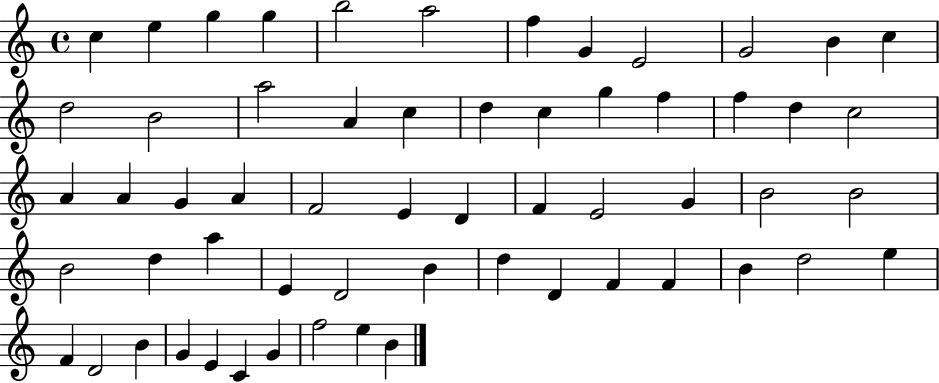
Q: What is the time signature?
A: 4/4